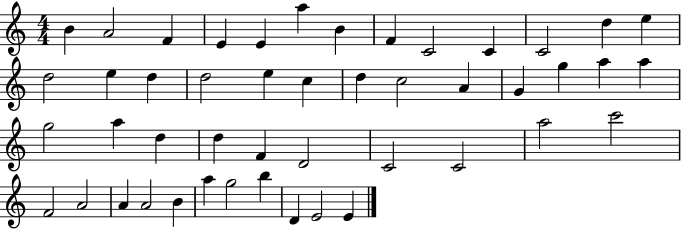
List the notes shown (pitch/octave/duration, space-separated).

B4/q A4/h F4/q E4/q E4/q A5/q B4/q F4/q C4/h C4/q C4/h D5/q E5/q D5/h E5/q D5/q D5/h E5/q C5/q D5/q C5/h A4/q G4/q G5/q A5/q A5/q G5/h A5/q D5/q D5/q F4/q D4/h C4/h C4/h A5/h C6/h F4/h A4/h A4/q A4/h B4/q A5/q G5/h B5/q D4/q E4/h E4/q